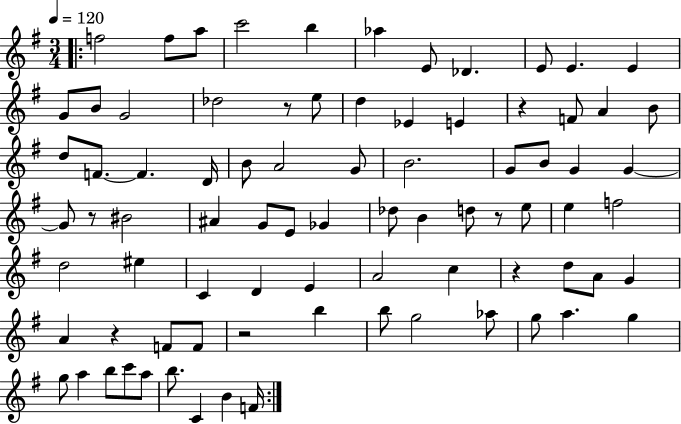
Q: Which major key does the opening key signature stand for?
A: G major